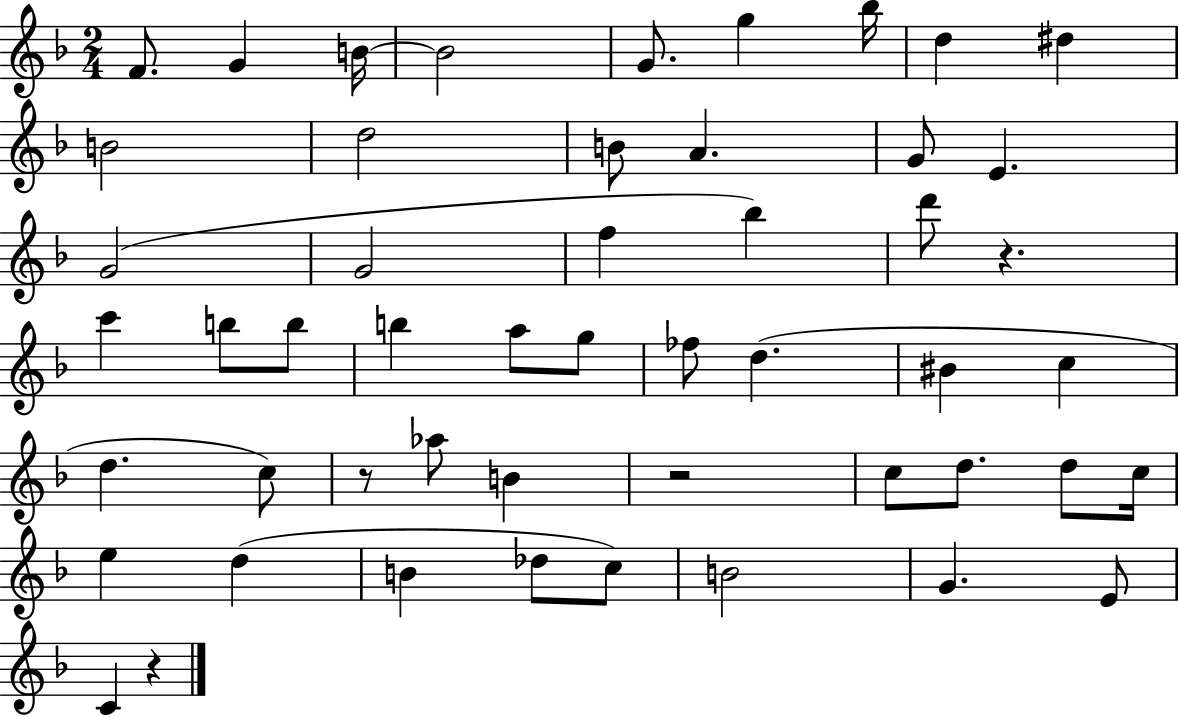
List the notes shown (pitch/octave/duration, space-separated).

F4/e. G4/q B4/s B4/h G4/e. G5/q Bb5/s D5/q D#5/q B4/h D5/h B4/e A4/q. G4/e E4/q. G4/h G4/h F5/q Bb5/q D6/e R/q. C6/q B5/e B5/e B5/q A5/e G5/e Fb5/e D5/q. B#4/q C5/q D5/q. C5/e R/e Ab5/e B4/q R/h C5/e D5/e. D5/e C5/s E5/q D5/q B4/q Db5/e C5/e B4/h G4/q. E4/e C4/q R/q